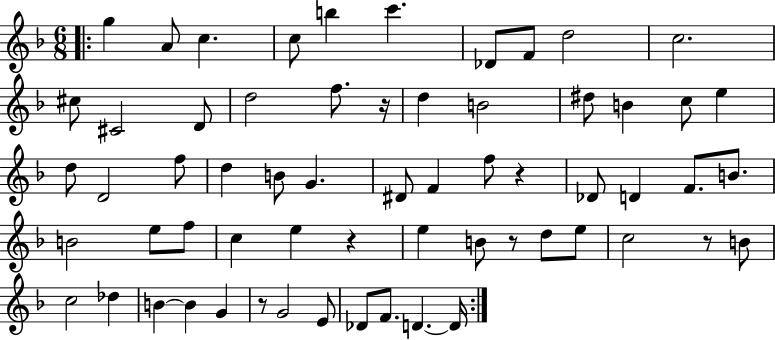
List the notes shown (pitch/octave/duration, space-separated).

G5/q A4/e C5/q. C5/e B5/q C6/q. Db4/e F4/e D5/h C5/h. C#5/e C#4/h D4/e D5/h F5/e. R/s D5/q B4/h D#5/e B4/q C5/e E5/q D5/e D4/h F5/e D5/q B4/e G4/q. D#4/e F4/q F5/e R/q Db4/e D4/q F4/e. B4/e. B4/h E5/e F5/e C5/q E5/q R/q E5/q B4/e R/e D5/e E5/e C5/h R/e B4/e C5/h Db5/q B4/q B4/q G4/q R/e G4/h E4/e Db4/e F4/e. D4/q. D4/s